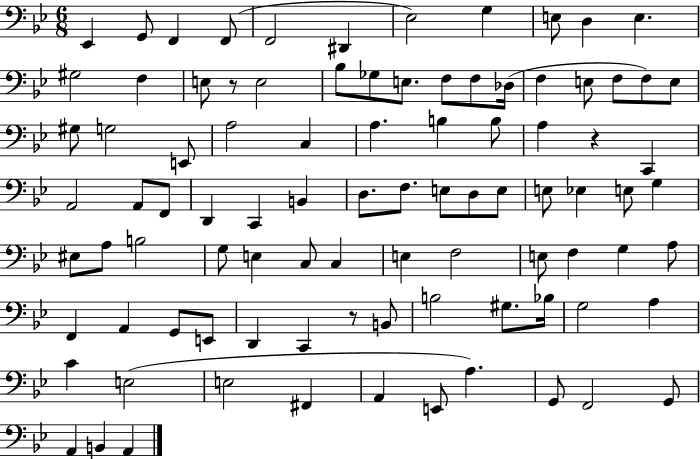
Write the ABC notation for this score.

X:1
T:
M:6/8
L:1/8
K:Bb clef=bass
E,,2 G,, F,,2 (F,, | F,,4 ^D,,2 | E,4) G,2 | =E, D,2 =E,3 |
^G,4 F,2 | =E, z =E,4 | B, _G, =E,3/2 F, F, (_D,/2 | F,2 =E, F, F,) =E, |
^G, =G,4 =E,, | A,4 C,2 | A,3 =B,2 =B, | A,2 z2 C,,2 |
A,,4 A,, F,, | D,,2 C,,2 =B,,2 | D,3/2 F,3/2 =E, D, =E, | =E, _E,2 =E, G,2 |
^E, A, =B,4 | G, =E,2 C, C,2 | =E,2 F,4 | =E, F,2 G,2 A, |
F,,2 A,,2 G,, =E,, | D,,2 C,,2 z =B,, | =B,4 ^G,3/2 _B,/2 | G,4 A,2 |
C2 (=E,4 | =E,4 ^F,,2 | A,,2 =E,, A,3) | G,, F,,4 G,, |
A,,2 =B,,2 A,,2 |]